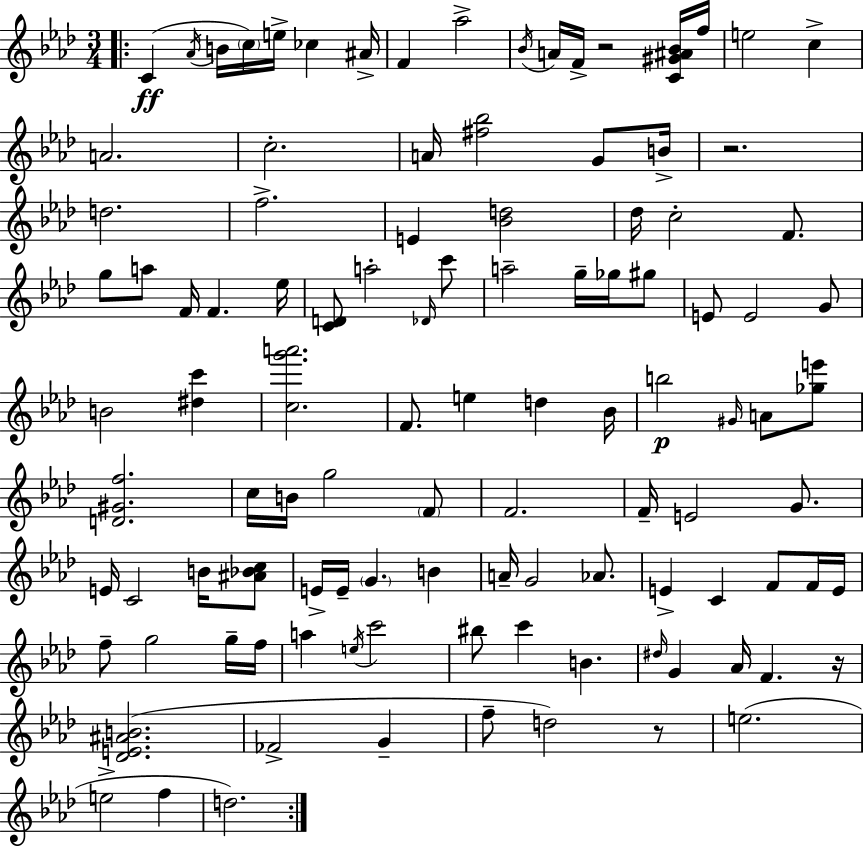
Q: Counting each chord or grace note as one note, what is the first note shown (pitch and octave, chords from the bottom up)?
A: C4